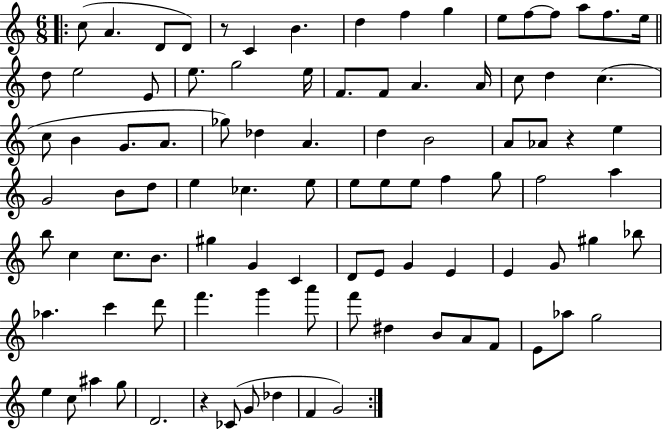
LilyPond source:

{
  \clef treble
  \numericTimeSignature
  \time 6/8
  \key c \major
  \repeat volta 2 { \bar ".|:" c''8( a'4. d'8 d'8) | r8 c'4 b'4. | d''4 f''4 g''4 | e''8 f''8~ f''8 a''8 f''8. e''16 | \break \bar "||" \break \key c \major d''8 e''2 e'8 | e''8. g''2 e''16 | f'8. f'8 a'4. a'16 | c''8 d''4 c''4.( | \break c''8 b'4 g'8. a'8. | ges''8) des''4 a'4. | d''4 b'2 | a'8 aes'8 r4 e''4 | \break g'2 b'8 d''8 | e''4 ces''4. e''8 | e''8 e''8 e''8 f''4 g''8 | f''2 a''4 | \break b''8 c''4 c''8. b'8. | gis''4 g'4 c'4 | d'8 e'8 g'4 e'4 | e'4 g'8 gis''4 bes''8 | \break aes''4. c'''4 d'''8 | f'''4. g'''4 a'''8 | f'''8 dis''4 b'8 a'8 f'8 | e'8 aes''8 g''2 | \break e''4 c''8 ais''4 g''8 | d'2. | r4 ces'8( g'8 des''4 | f'4 g'2) | \break }
}